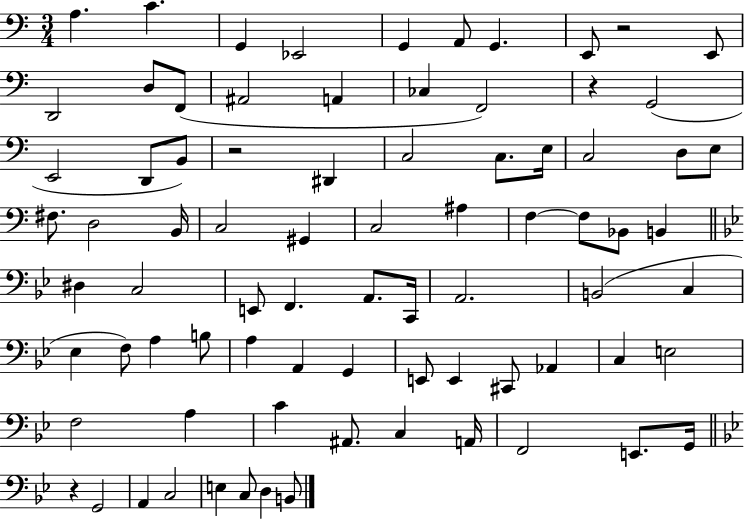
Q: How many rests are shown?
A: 4